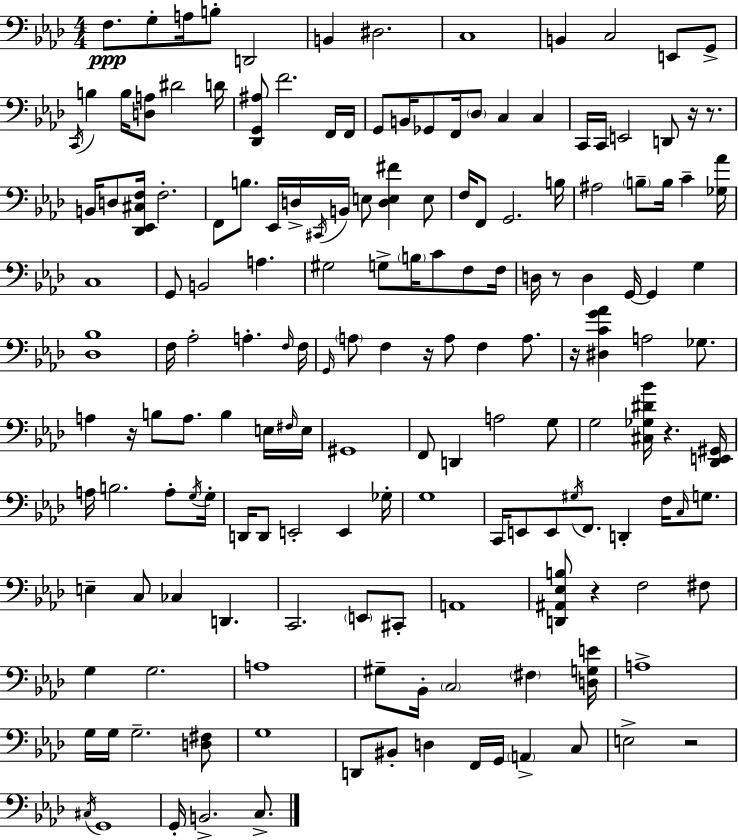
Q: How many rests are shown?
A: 9